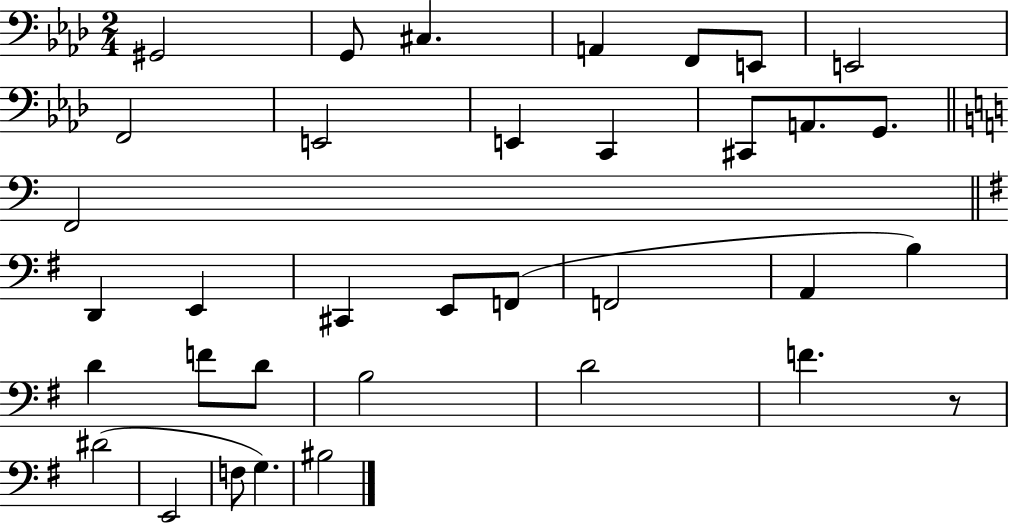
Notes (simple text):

G#2/h G2/e C#3/q. A2/q F2/e E2/e E2/h F2/h E2/h E2/q C2/q C#2/e A2/e. G2/e. F2/h D2/q E2/q C#2/q E2/e F2/e F2/h A2/q B3/q D4/q F4/e D4/e B3/h D4/h F4/q. R/e D#4/h E2/h F3/e G3/q. B#3/h